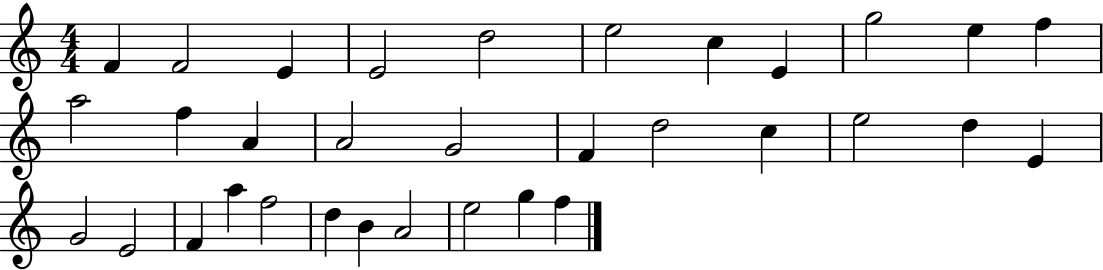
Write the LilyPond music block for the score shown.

{
  \clef treble
  \numericTimeSignature
  \time 4/4
  \key c \major
  f'4 f'2 e'4 | e'2 d''2 | e''2 c''4 e'4 | g''2 e''4 f''4 | \break a''2 f''4 a'4 | a'2 g'2 | f'4 d''2 c''4 | e''2 d''4 e'4 | \break g'2 e'2 | f'4 a''4 f''2 | d''4 b'4 a'2 | e''2 g''4 f''4 | \break \bar "|."
}